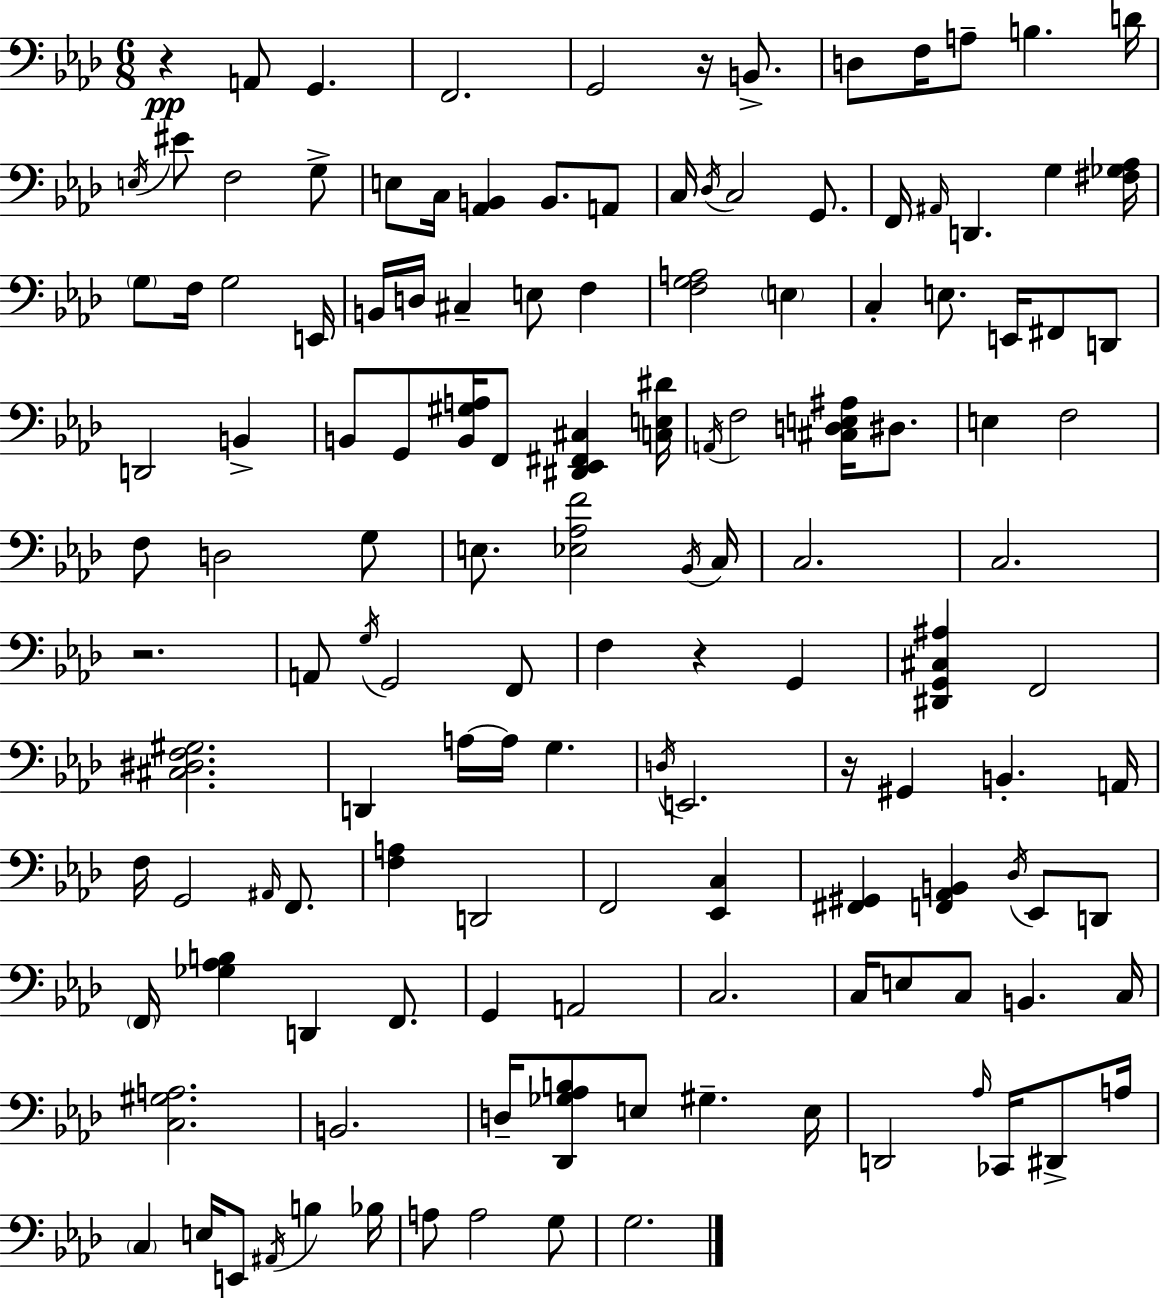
{
  \clef bass
  \numericTimeSignature
  \time 6/8
  \key aes \major
  r4\pp a,8 g,4. | f,2. | g,2 r16 b,8.-> | d8 f16 a8-- b4. d'16 | \break \acciaccatura { e16 } eis'8 f2 g8-> | e8 c16 <aes, b,>4 b,8. a,8 | c16 \acciaccatura { des16 } c2 g,8. | f,16 \grace { ais,16 } d,4. g4 <fis ges aes>16 | \break \parenthesize g8 f16 g2 e,16 | b,16 d16 cis4-- e8 f4 | <f g a>2 \parenthesize e4 | c4-. e8. e,16 fis,8 d,8 | \break d,2 b,4-> | b,8 g,8 <b, gis a>16 f,8 <dis, ees, fis, cis>4 <c e dis'>16 | \acciaccatura { a,16 } f2 <cis d e ais>16 dis8. | e4 f2 | \break f8 d2 g8 | e8. <ees aes f'>2 \acciaccatura { bes,16 } c16 | c2. | c2. | \break r2. | a,8 \acciaccatura { g16 } g,2 f,8 | f4 r4 g,4 | <dis, g, cis ais>4 f,2 | \break <cis dis f gis>2. | d,4 a16~ a16 g4. | \acciaccatura { d16 } e,2. | r16 gis,4 b,4.-. a,16 | \break f16 g,2 \grace { ais,16 } f,8. | <f a>4 d,2 | f,2 <ees, c>4 | <fis, gis,>4 <f, aes, b,>4 \acciaccatura { des16 } ees,8 d,8 | \break \parenthesize f,16 <ges aes b>4 d,4 f,8. | g,4 a,2 | c2. | c16 e8 c8 b,4. c16 | \break <c gis a>2. | b,2. | d16-- <des, ges aes b>8 e8 gis4.-- e16 | d,2 \grace { aes16 } ces,16 dis,8-> a16 | \break \parenthesize c4 e16 e,8 \acciaccatura { ais,16 } b4 bes16 | a8 a2 g8 | g2. | \bar "|."
}